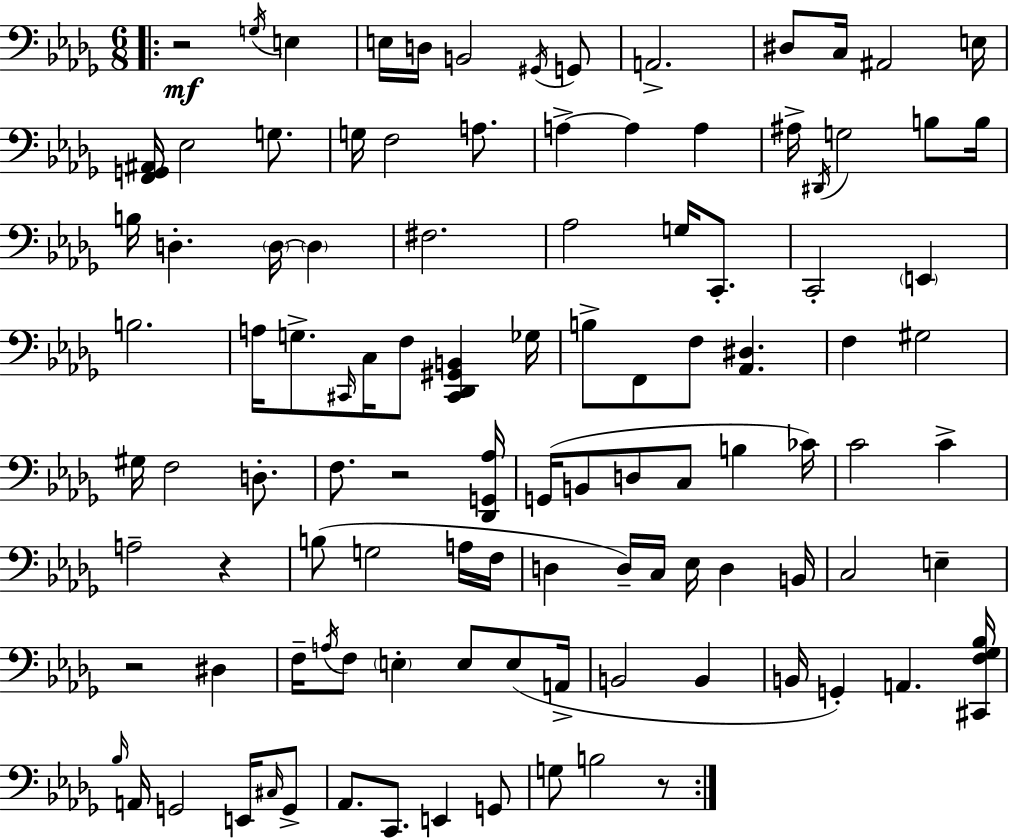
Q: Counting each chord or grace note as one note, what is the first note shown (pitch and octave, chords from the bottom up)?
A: G3